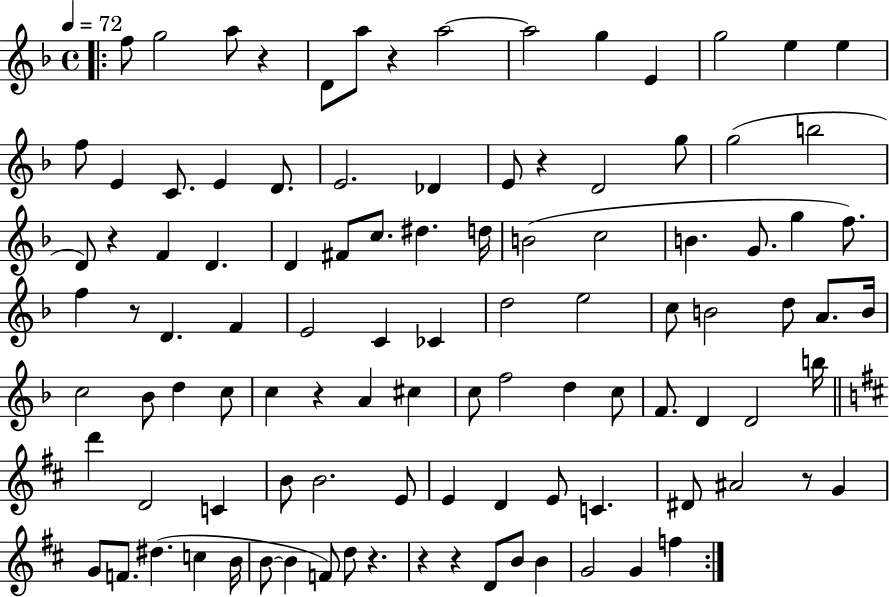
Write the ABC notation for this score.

X:1
T:
M:C
L:1/8
Q:1/4=72
K:F
|: f g4 a z2 | D a z2 a4- | a4 g2 E2 | g4 e2 e2 |
f E2 C3/2 E2 D3/2 | E6 _D2 | E z2 D4 g | (g4 =b4 |
D) z2 F2 D3 | D2 ^F c3/2 ^d3 =d/2 | (=B4 c4 | =B3 G3/2 g2 f3/2) |
f2 z D3 F2 | E4 C2 _C2 | d4 e4 | c =B4 d A3/2 =B/2 |
c4 B d2 c | c2 z2 A2 ^c2 | c f4 d2 c | F3/2 D2 D4 =b/2 ||
K:Bm
d'2 D4 =C2 | B B6 E | E2 D2 E =C3 | ^D ^A4 z G2 |
G =F3/2 (^d3 =c2 B/2 | B- B2 =F) d z3 | z2 z2 D B B2 | G4 G2 =f2 :|